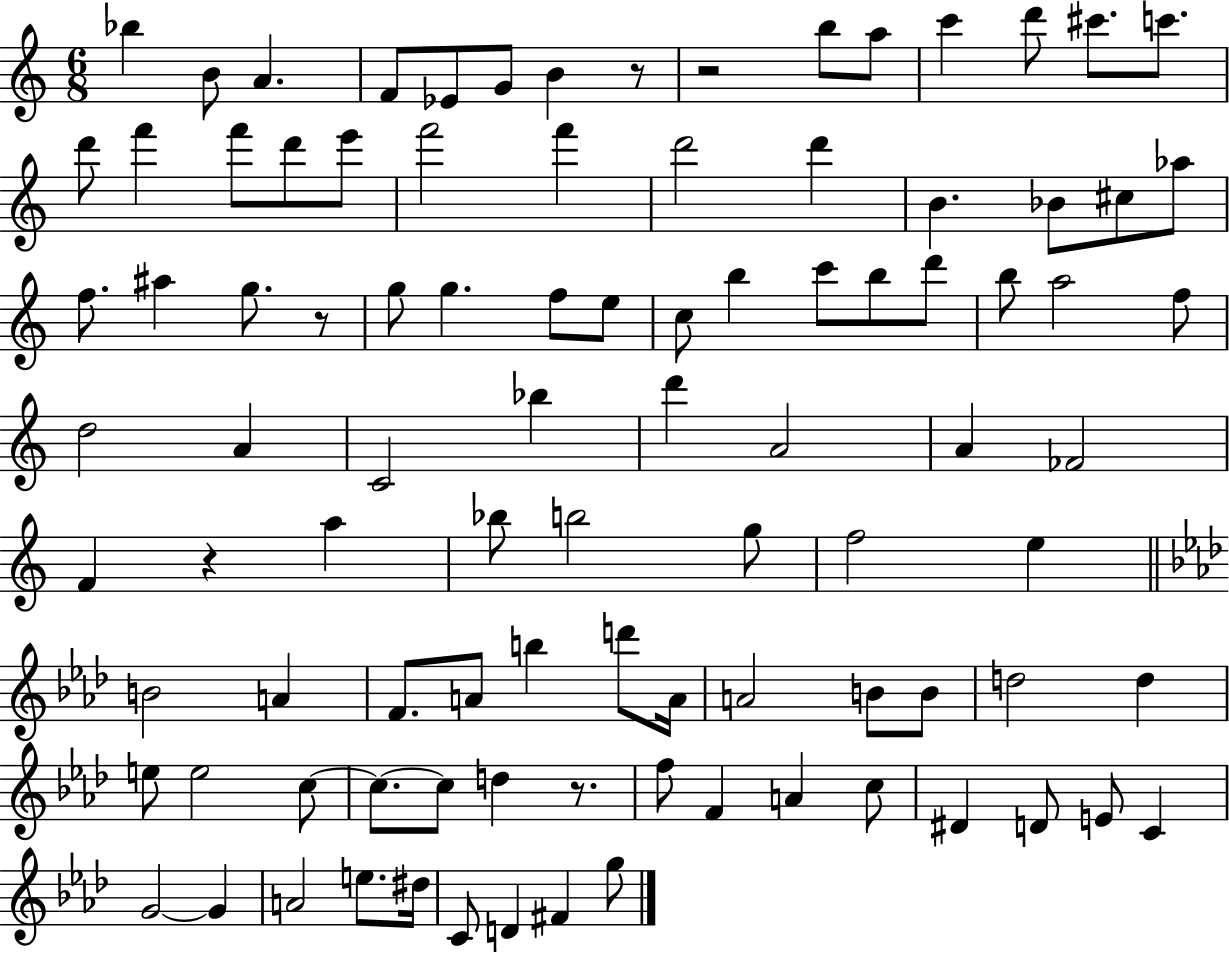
Bb5/q B4/e A4/q. F4/e Eb4/e G4/e B4/q R/e R/h B5/e A5/e C6/q D6/e C#6/e. C6/e. D6/e F6/q F6/e D6/e E6/e F6/h F6/q D6/h D6/q B4/q. Bb4/e C#5/e Ab5/e F5/e. A#5/q G5/e. R/e G5/e G5/q. F5/e E5/e C5/e B5/q C6/e B5/e D6/e B5/e A5/h F5/e D5/h A4/q C4/h Bb5/q D6/q A4/h A4/q Fb4/h F4/q R/q A5/q Bb5/e B5/h G5/e F5/h E5/q B4/h A4/q F4/e. A4/e B5/q D6/e A4/s A4/h B4/e B4/e D5/h D5/q E5/e E5/h C5/e C5/e. C5/e D5/q R/e. F5/e F4/q A4/q C5/e D#4/q D4/e E4/e C4/q G4/h G4/q A4/h E5/e. D#5/s C4/e D4/q F#4/q G5/e